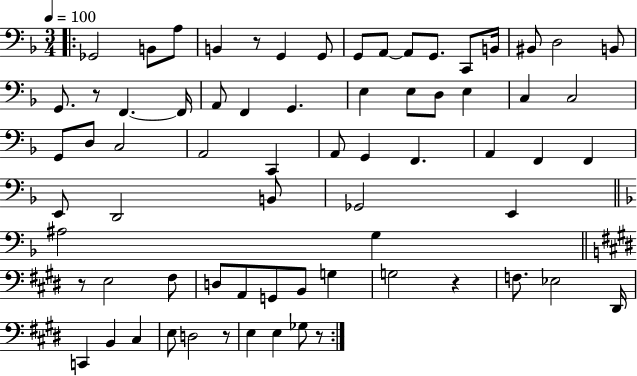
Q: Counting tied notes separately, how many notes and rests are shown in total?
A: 70